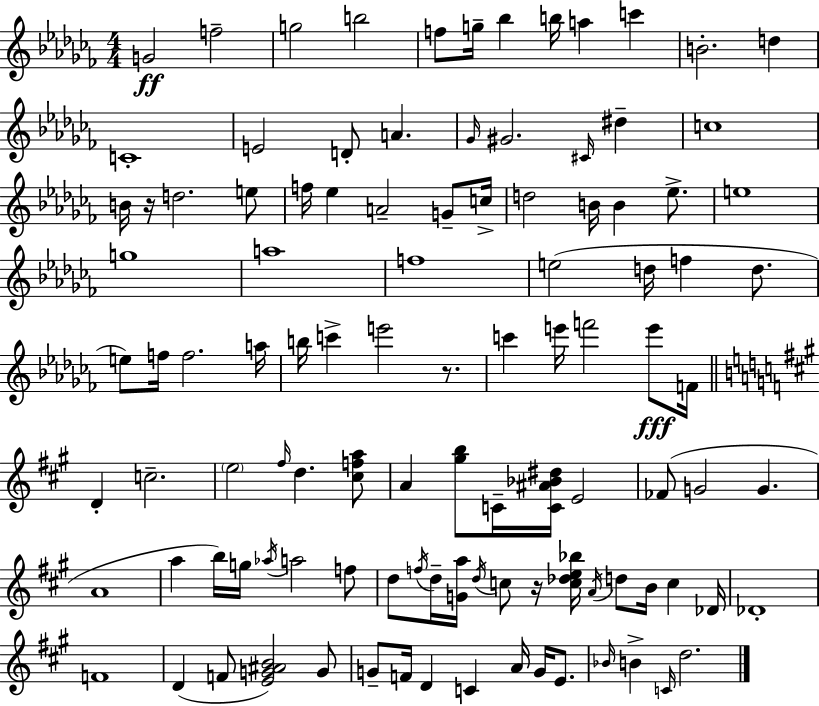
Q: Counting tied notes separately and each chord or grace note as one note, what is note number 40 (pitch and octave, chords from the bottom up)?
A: F5